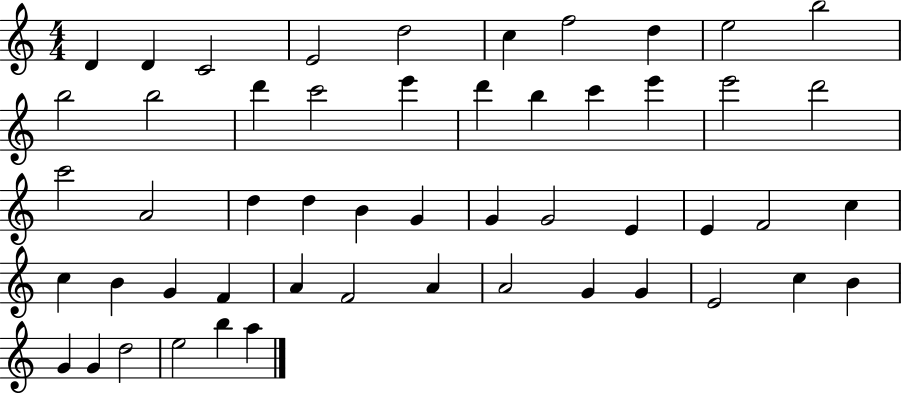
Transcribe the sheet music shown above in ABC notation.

X:1
T:
M:4/4
L:1/8
K:C
D2 D2 C4 | E4 d4 | c2 f4 d2 | e4 b4 |
b4 b4 | d'2 c'4 e'2 | d'2 b2 c'2 e'2 | e'4 d'4 |
c'4 A4 | d2 d2 B2 G2 | G2 G4 E2 | E2 F4 c2 |
c2 B2 G2 F2 | A2 F4 A2 | A4 G2 G2 | E4 c2 B2 |
G2 G2 d4 | e4 b2 a2 |]